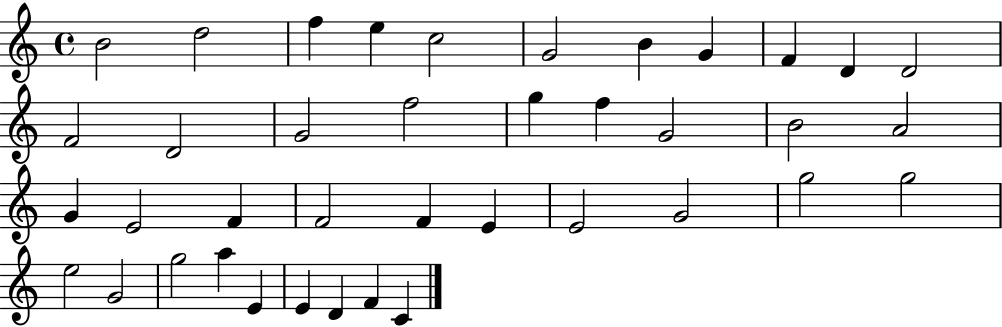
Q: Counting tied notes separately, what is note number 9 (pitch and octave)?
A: F4